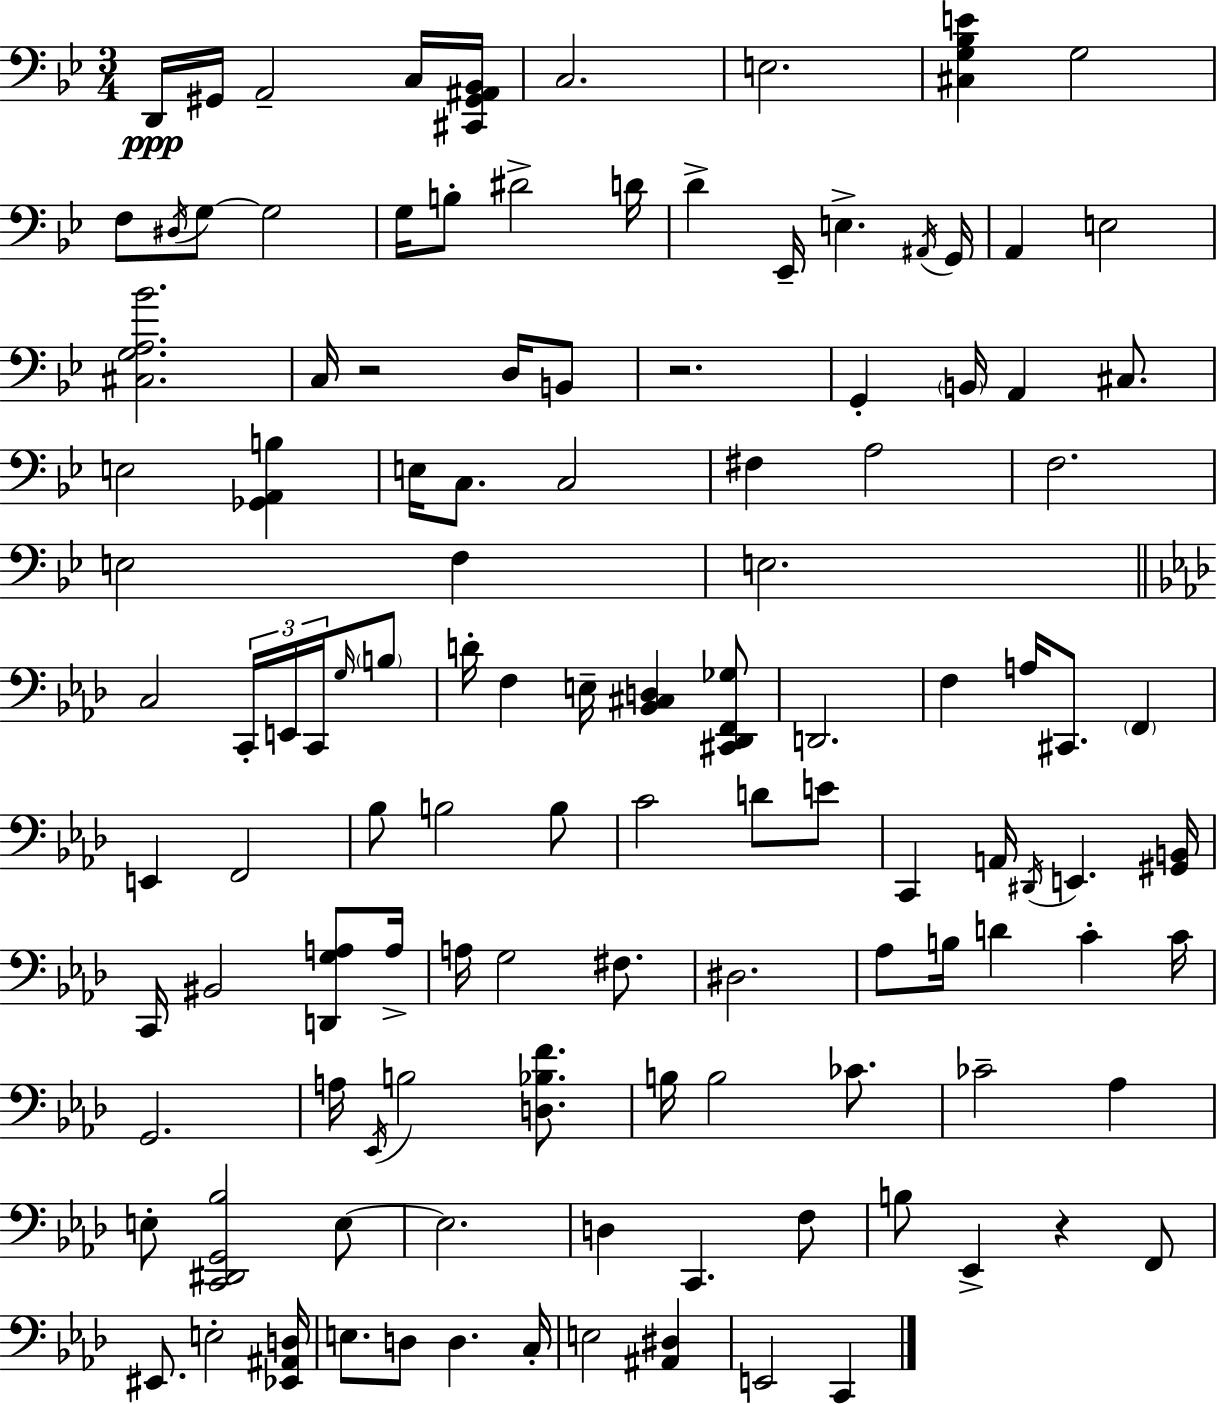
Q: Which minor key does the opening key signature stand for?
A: G minor